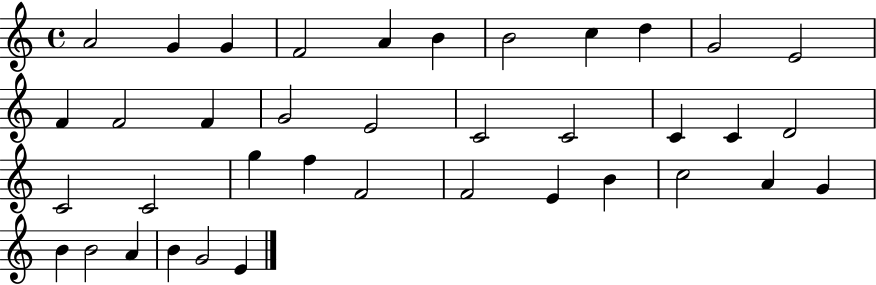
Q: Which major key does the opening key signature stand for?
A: C major